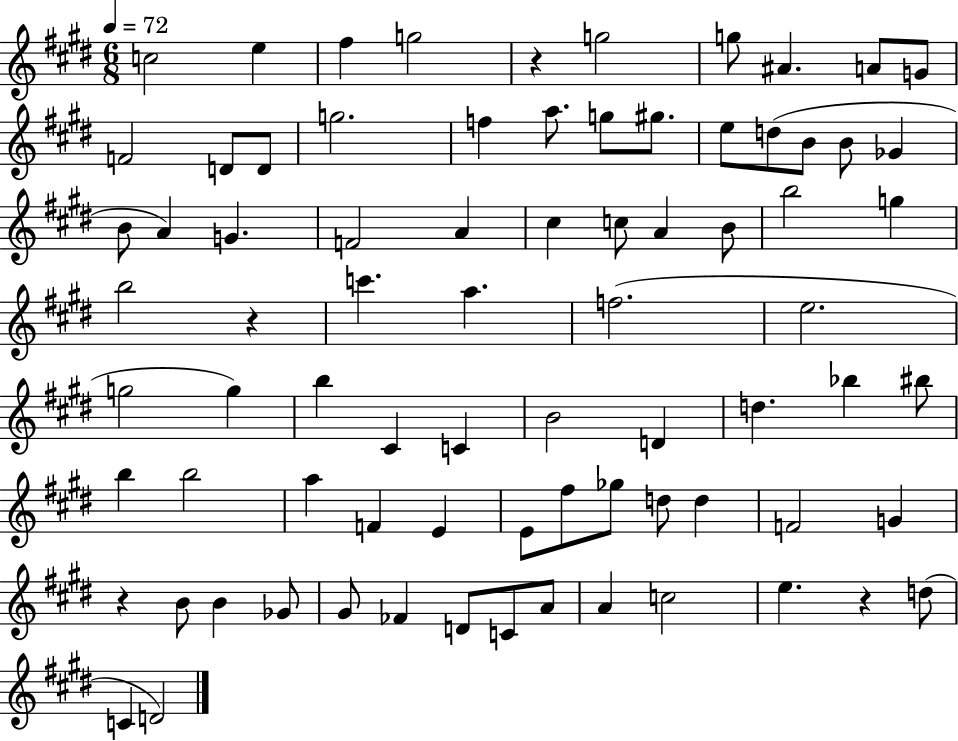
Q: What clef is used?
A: treble